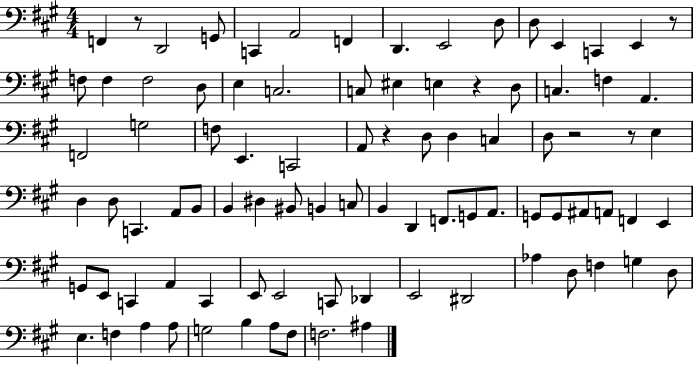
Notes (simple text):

F2/q R/e D2/h G2/e C2/q A2/h F2/q D2/q. E2/h D3/e D3/e E2/q C2/q E2/q R/e F3/e F3/q F3/h D3/e E3/q C3/h. C3/e E#3/q E3/q R/q D3/e C3/q. F3/q A2/q. F2/h G3/h F3/e E2/q. C2/h A2/e R/q D3/e D3/q C3/q D3/e R/h R/e E3/q D3/q D3/e C2/q. A2/e B2/e B2/q D#3/q B#2/e B2/q C3/e B2/q D2/q F2/e. G2/e A2/e. G2/e G2/e A#2/e A2/e F2/q E2/q G2/e E2/e C2/q A2/q C2/q E2/e E2/h C2/e Db2/q E2/h D#2/h Ab3/q D3/e F3/q G3/q D3/e E3/q. F3/q A3/q A3/e G3/h B3/q A3/e F#3/e F3/h. A#3/q